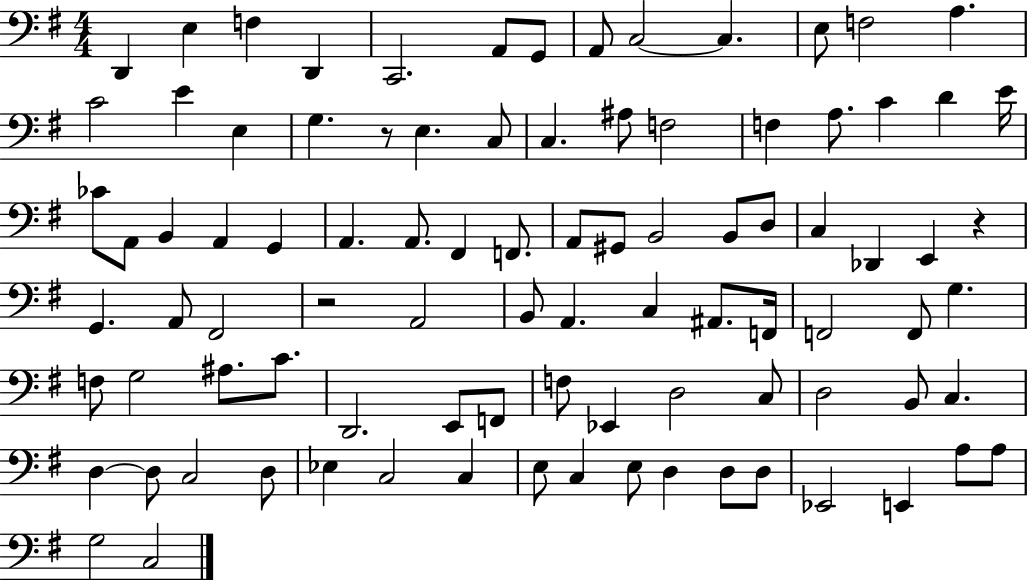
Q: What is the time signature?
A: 4/4